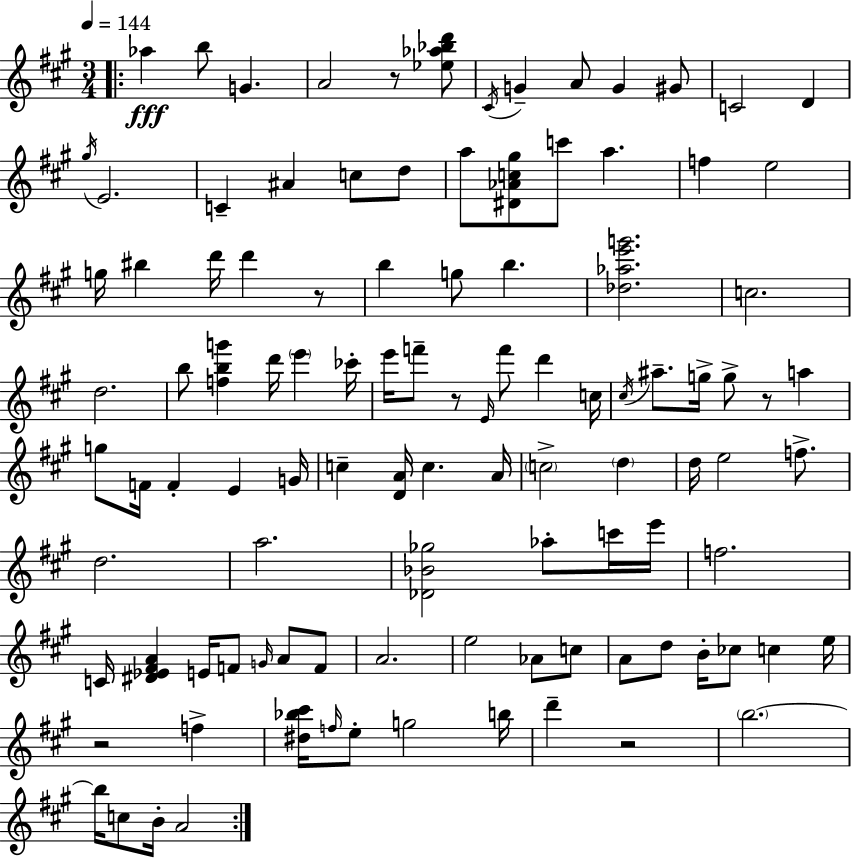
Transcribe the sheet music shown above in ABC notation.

X:1
T:
M:3/4
L:1/8
Q:1/4=144
K:A
|: !fff!_a2 b =G3 | A4 z [_e_a_bd'] | {/C/2} !tenuto!=G2 A =G2 ^G | =C4 D2 |
{/g/2} E6 | !tenuto!=C2 ^A2 =c d | a [^D_A=cg] =c' =a3 | =f2 e4 |
=g/2 ^b2 d'/2 d'2 z | b2 =g b3 | [_d_ae'=g']6 | =c6 |
d6 | b [=fb=g']2 d'/2 e'2 ._c'/2 | e'/2 !tenuto!=f' z {E/2} =f' d'2 =c/2 | {/c/2} !tenuto!^a3/2 !accent!=g/2 !accent!=g z =a2 |
=g =F/2 .=F2 E2 =G/2 | !tenuto!=c2 [DA]/2 =c3 A/2 | !accent!=c4 d2 | d/2 e4 !accent!=f3/2 |
d6 | a6 | [_D_B_g]4 ._a =c'/2 e'/2 | =f6 |
=C/2 [^D_EFA]2 =E/2 =F {=G/2} A =F | A6 | e4 _A =c | A d .B/2 _c =c2 e/2 |
z4 !accent!=f2 | [^d_bc']/2 {=f/2} .e =g4 =b/2 | !tenuto!d'2 z4 | b6- |
b/2 =c .B/2 A4 :|